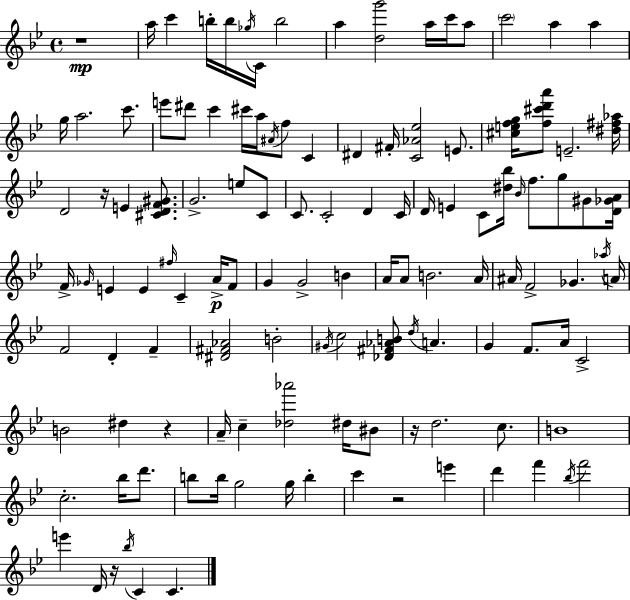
R/w A5/s C6/q B5/s B5/s {Gb5/s} C4/s B5/h A5/q [D5,G6]/h A5/s C6/s A5/e C6/h A5/q A5/q G5/s A5/h. C6/e. E6/e D#6/e C6/q C#6/s A5/s {A#4/s} F5/e C4/q D#4/q F#4/s [C4,Ab4,Eb5]/h E4/e. [C#5,E5,F5,G5]/s [F5,C#6,D6,A6]/e E4/h. [D#5,F#5,Ab5]/s D4/h R/s E4/q [C#4,D4,F4,G#4]/e. G4/h. E5/e C4/e C4/e. C4/h D4/q C4/s D4/s E4/q C4/e [D#5,Bb5]/s {Bb4/s} F5/e. G5/e G#4/e [D4,Gb4,A4]/s F4/s {Gb4/s} E4/q E4/q {F#5/s} C4/q A4/s F4/e G4/q G4/h B4/q A4/s A4/e B4/h. A4/s A#4/s F4/h Gb4/q. {Ab5/s} A4/s F4/h D4/q F4/q [D#4,F#4,Ab4]/h B4/h {G#4/s} C5/h [Db4,F#4,Ab4,B4]/e {D5/s} A4/q. G4/q F4/e. A4/s C4/h B4/h D#5/q R/q A4/s C5/q [Db5,Ab6]/h D#5/s B#4/e R/s D5/h. C5/e. B4/w C5/h. Bb5/s D6/e. B5/e B5/s G5/h G5/s B5/q C6/q R/h E6/q D6/q F6/q {Bb5/s} F6/h E6/q D4/s R/s {Bb5/s} C4/q C4/q.